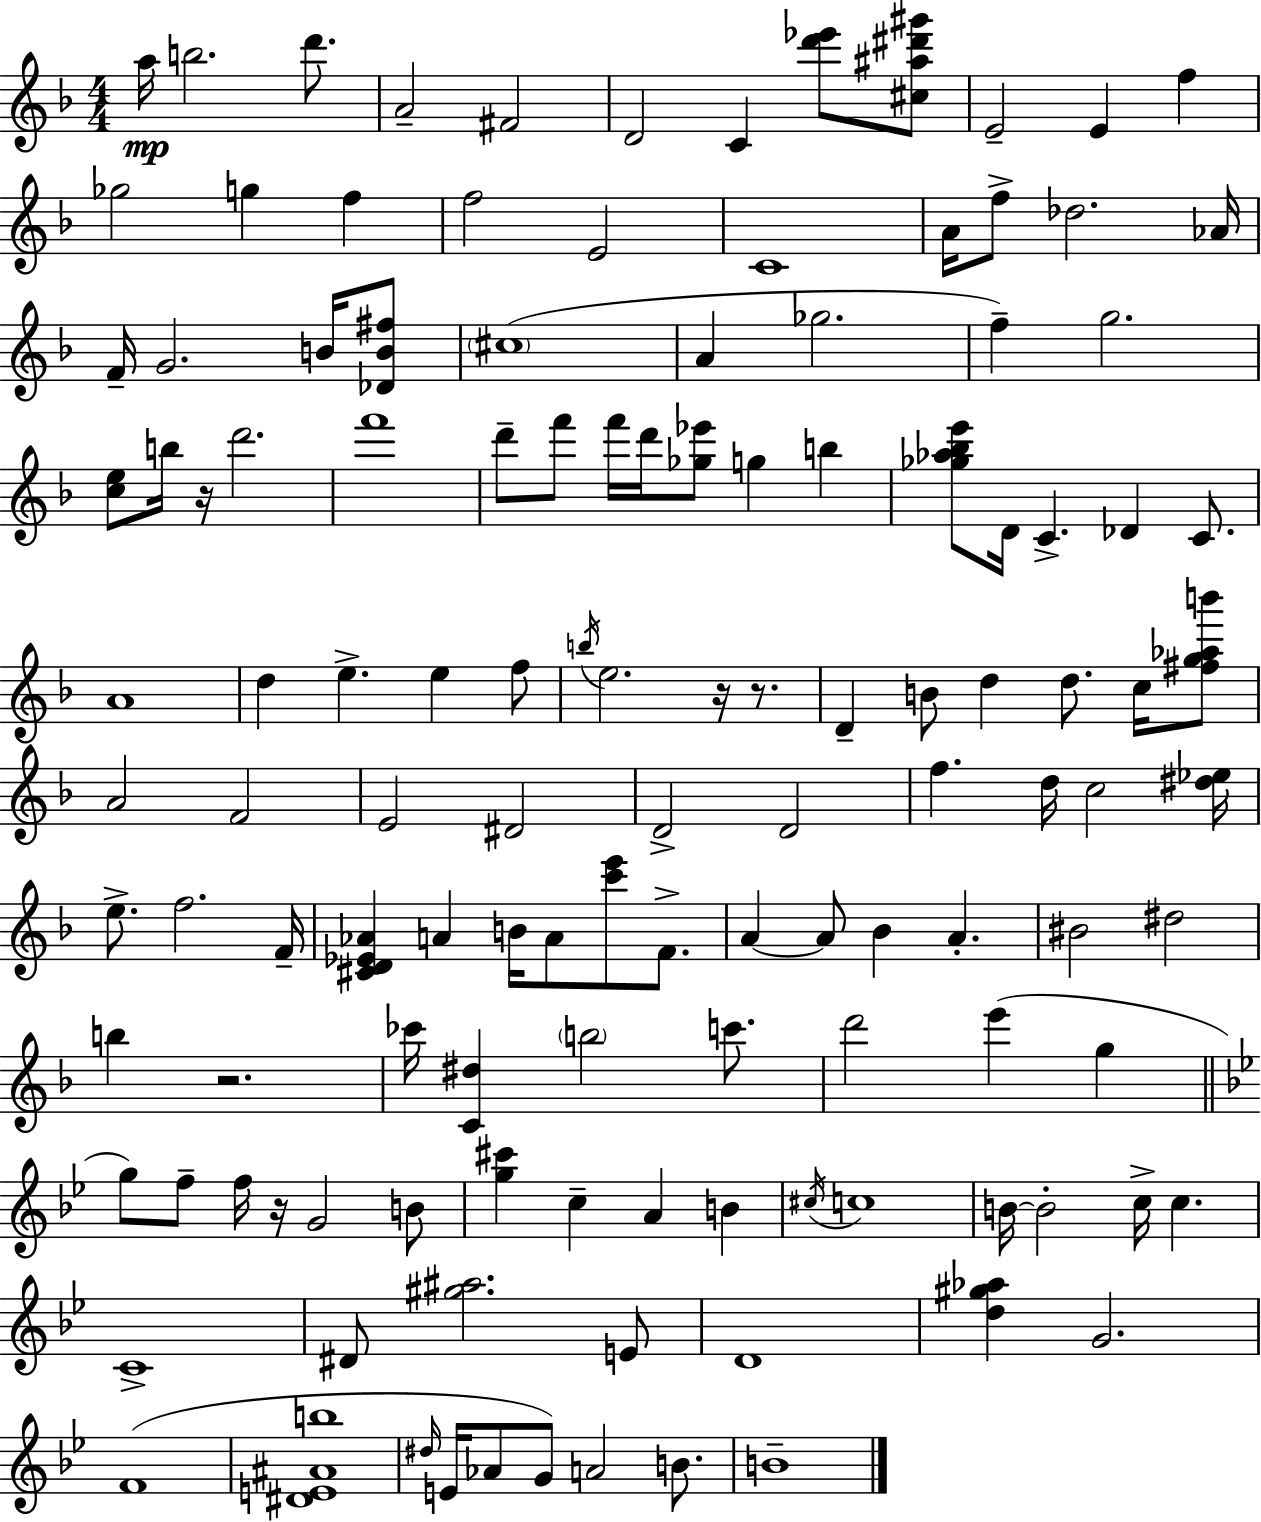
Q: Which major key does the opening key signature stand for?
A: F major